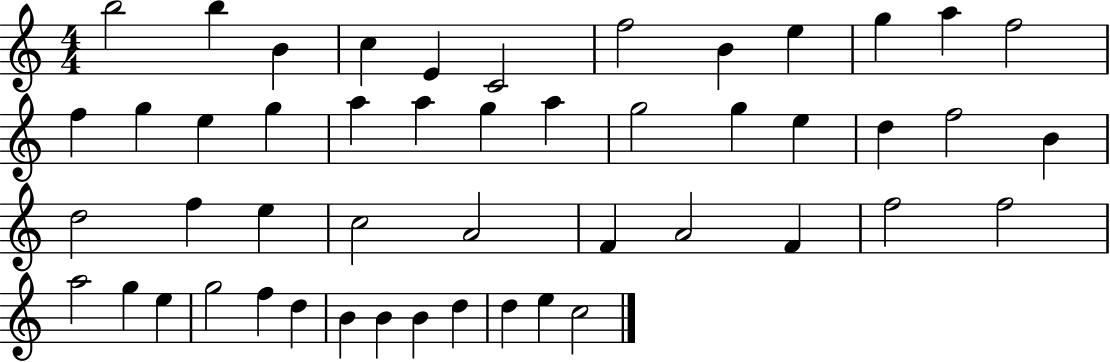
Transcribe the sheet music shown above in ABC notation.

X:1
T:
M:4/4
L:1/8
K:C
b4 b2 B2 | c2 E2 C4 | f4 B2 e2 | g2 a2 f4 |
f2 g2 e2 g2 | a2 a2 g2 a2 | g4 g2 e2 | d2 f4 B2 |
d4 f2 e2 | c4 A4 | F2 A4 F2 | f4 f4 |
a4 g2 e2 | g4 f2 d2 | B2 B2 B2 d2 | d2 e2 c4 |]